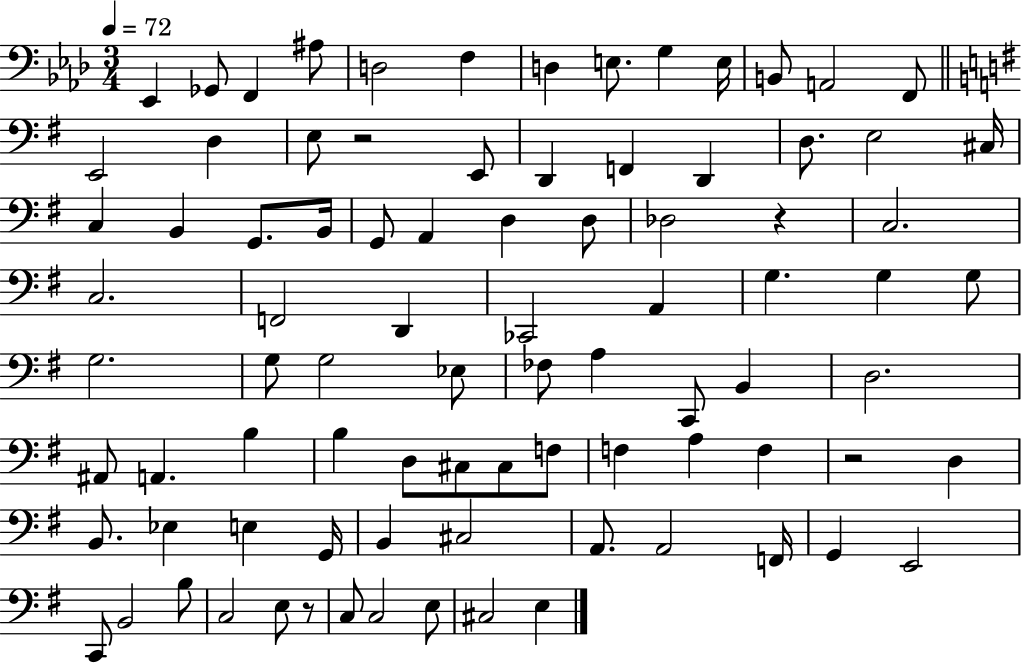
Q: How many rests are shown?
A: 4